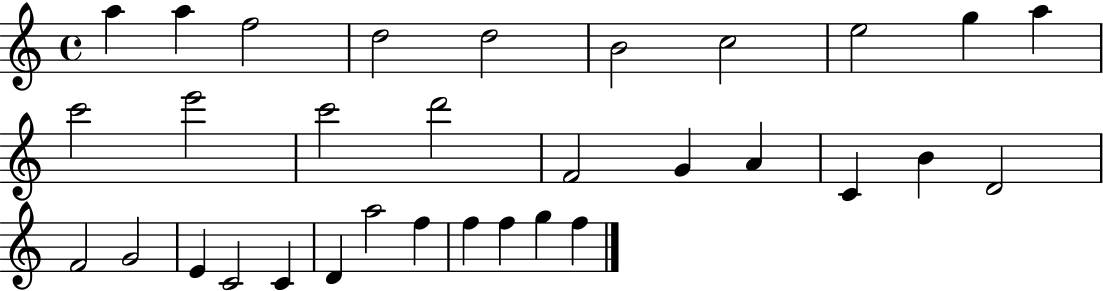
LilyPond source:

{
  \clef treble
  \time 4/4
  \defaultTimeSignature
  \key c \major
  a''4 a''4 f''2 | d''2 d''2 | b'2 c''2 | e''2 g''4 a''4 | \break c'''2 e'''2 | c'''2 d'''2 | f'2 g'4 a'4 | c'4 b'4 d'2 | \break f'2 g'2 | e'4 c'2 c'4 | d'4 a''2 f''4 | f''4 f''4 g''4 f''4 | \break \bar "|."
}